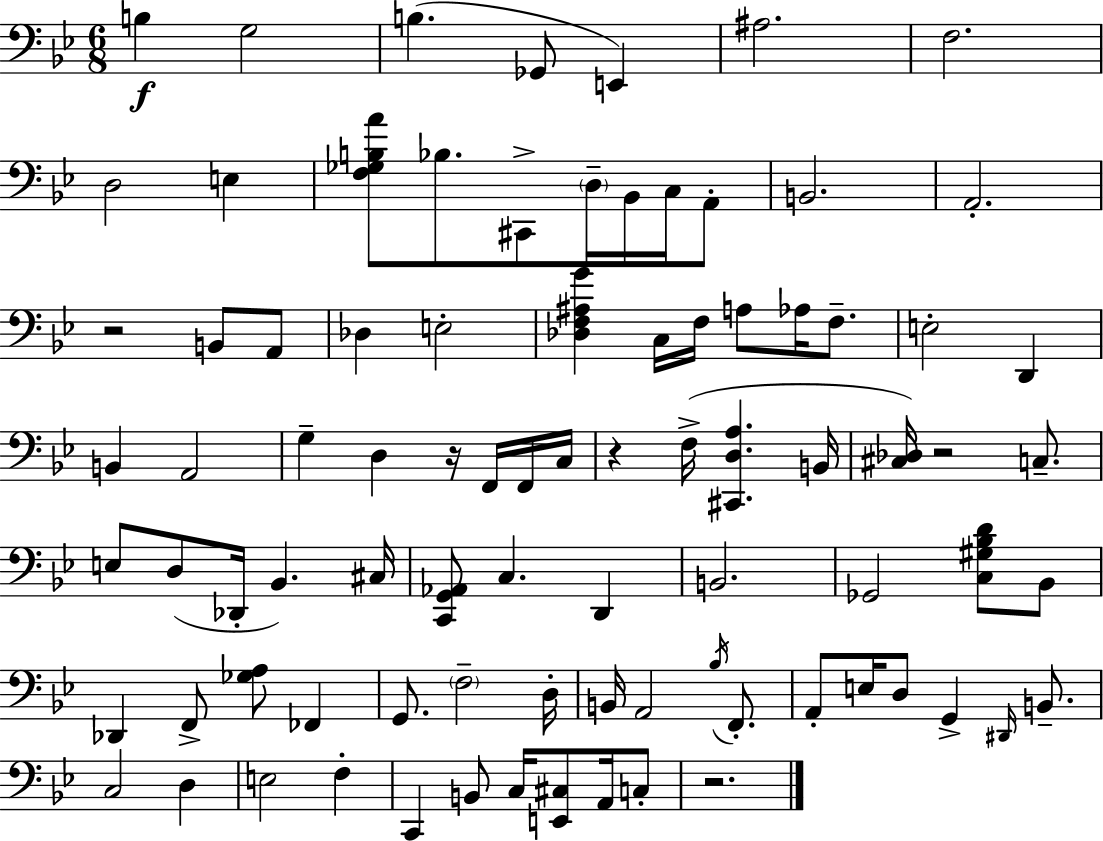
{
  \clef bass
  \numericTimeSignature
  \time 6/8
  \key g \minor
  b4\f g2 | b4.( ges,8 e,4) | ais2. | f2. | \break d2 e4 | <f ges b a'>8 bes8. cis,8-> \parenthesize d16-- bes,16 c16 a,8-. | b,2. | a,2.-. | \break r2 b,8 a,8 | des4 e2-. | <des f ais g'>4 c16 f16 a8 aes16 f8.-- | e2-. d,4 | \break b,4 a,2 | g4-- d4 r16 f,16 f,16 c16 | r4 f16->( <cis, d a>4. b,16 | <cis des>16) r2 c8.-- | \break e8 d8( des,16-. bes,4.) cis16 | <c, g, aes,>8 c4. d,4 | b,2. | ges,2 <c gis bes d'>8 bes,8 | \break des,4 f,8-> <ges a>8 fes,4 | g,8. \parenthesize f2-- d16-. | b,16 a,2 \acciaccatura { bes16 } f,8.-. | a,8-. e16 d8 g,4-> \grace { dis,16 } b,8.-- | \break c2 d4 | e2 f4-. | c,4 b,8 c16 <e, cis>8 a,16 c8-. | r2. | \break \bar "|."
}